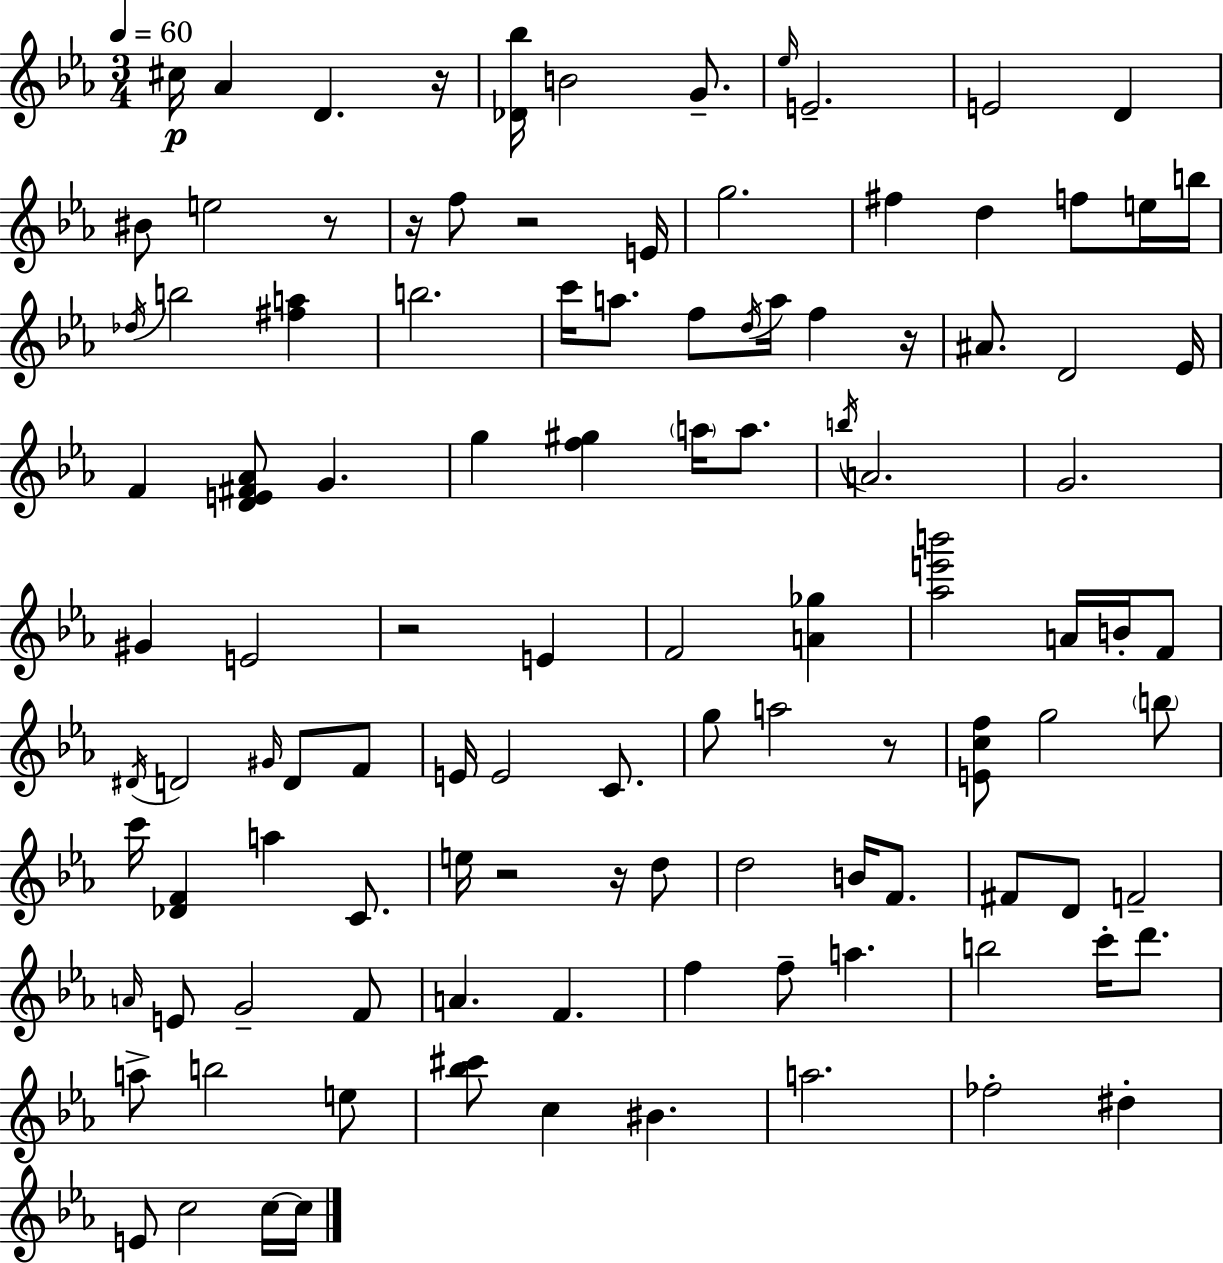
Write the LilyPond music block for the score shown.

{
  \clef treble
  \numericTimeSignature
  \time 3/4
  \key ees \major
  \tempo 4 = 60
  cis''16\p aes'4 d'4. r16 | <des' bes''>16 b'2 g'8.-- | \grace { ees''16 } e'2.-- | e'2 d'4 | \break bis'8 e''2 r8 | r16 f''8 r2 e'16 | g''2. | fis''4 d''4 f''8 e''16 b''16 | \break \acciaccatura { des''16 } b''2 <fis'' a''>4 | b''2. | c'''16 a''8. f''8 \acciaccatura { d''16 } a''16 f''4 r16 | ais'8. d'2 ees'16 | \break f'4 <d' e' fis' aes'>8 g'4. | g''4 <f'' gis''>4 \parenthesize a''16 a''8. | \acciaccatura { b''16 } a'2. | g'2. | \break gis'4 e'2 | r2 e'4 | f'2 <a' ges''>4 | <aes'' e''' b'''>2 a'16 b'16-. f'8 | \break \acciaccatura { dis'16 } d'2 \grace { gis'16 } d'8 f'8 | e'16 e'2 c'8. | g''8 a''2 r8 | <e' c'' f''>8 g''2 \parenthesize b''8 | \break c'''16 <des' f'>4 a''4 c'8. | e''16 r2 r16 d''8 | d''2 b'16 f'8. | fis'8 d'8 f'2-- | \break \grace { a'16 } e'8 g'2-- f'8 | a'4. f'4. | f''4 f''8-- a''4. | b''2 c'''16-. d'''8. | \break a''8-> b''2 e''8 | <bes'' cis'''>8 c''4 bis'4. | a''2. | fes''2-. dis''4-. | \break e'8 c''2 c''16~ c''16 | \bar "|."
}